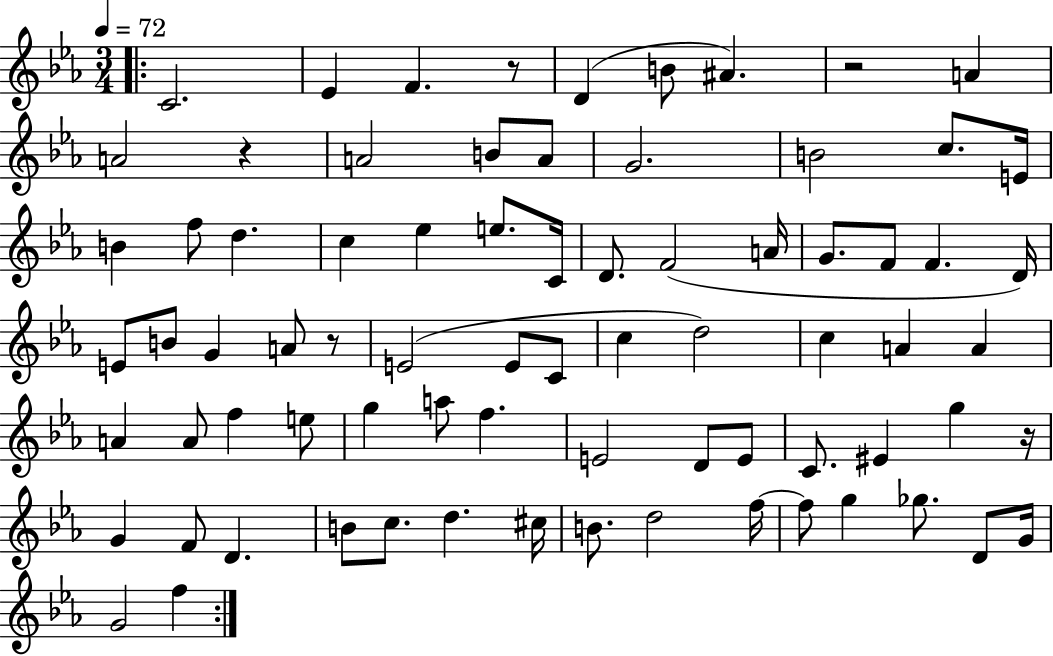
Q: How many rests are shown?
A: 5